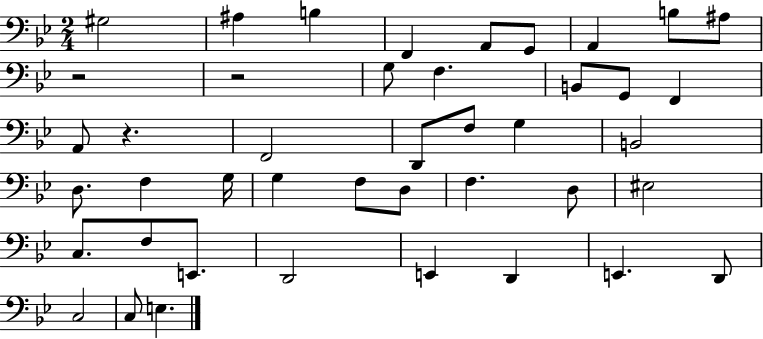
{
  \clef bass
  \numericTimeSignature
  \time 2/4
  \key bes \major
  gis2 | ais4 b4 | f,4 a,8 g,8 | a,4 b8 ais8 | \break r2 | r2 | g8 f4. | b,8 g,8 f,4 | \break a,8 r4. | f,2 | d,8 f8 g4 | b,2 | \break d8. f4 g16 | g4 f8 d8 | f4. d8 | eis2 | \break c8. f8 e,8. | d,2 | e,4 d,4 | e,4. d,8 | \break c2 | c8 e4. | \bar "|."
}